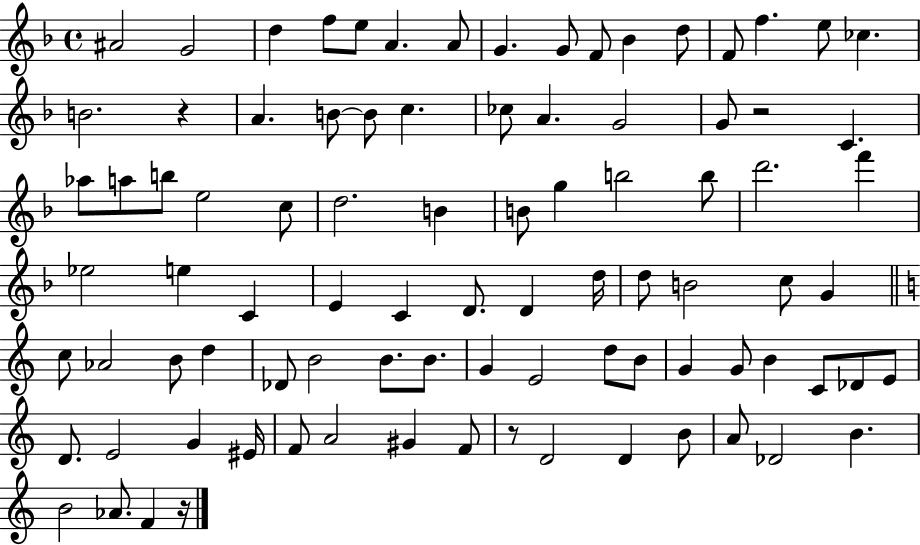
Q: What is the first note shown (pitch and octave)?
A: A#4